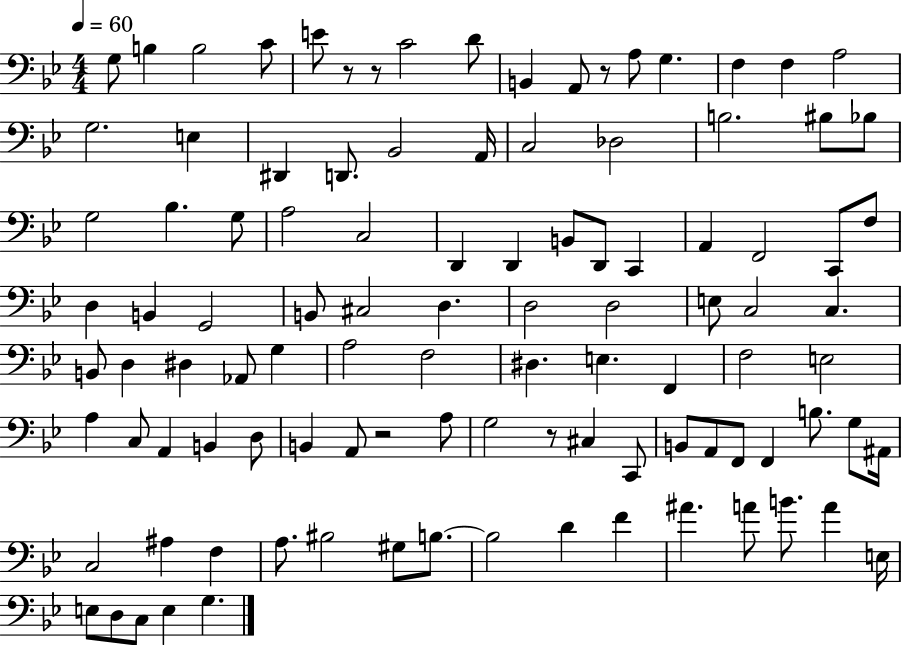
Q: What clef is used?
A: bass